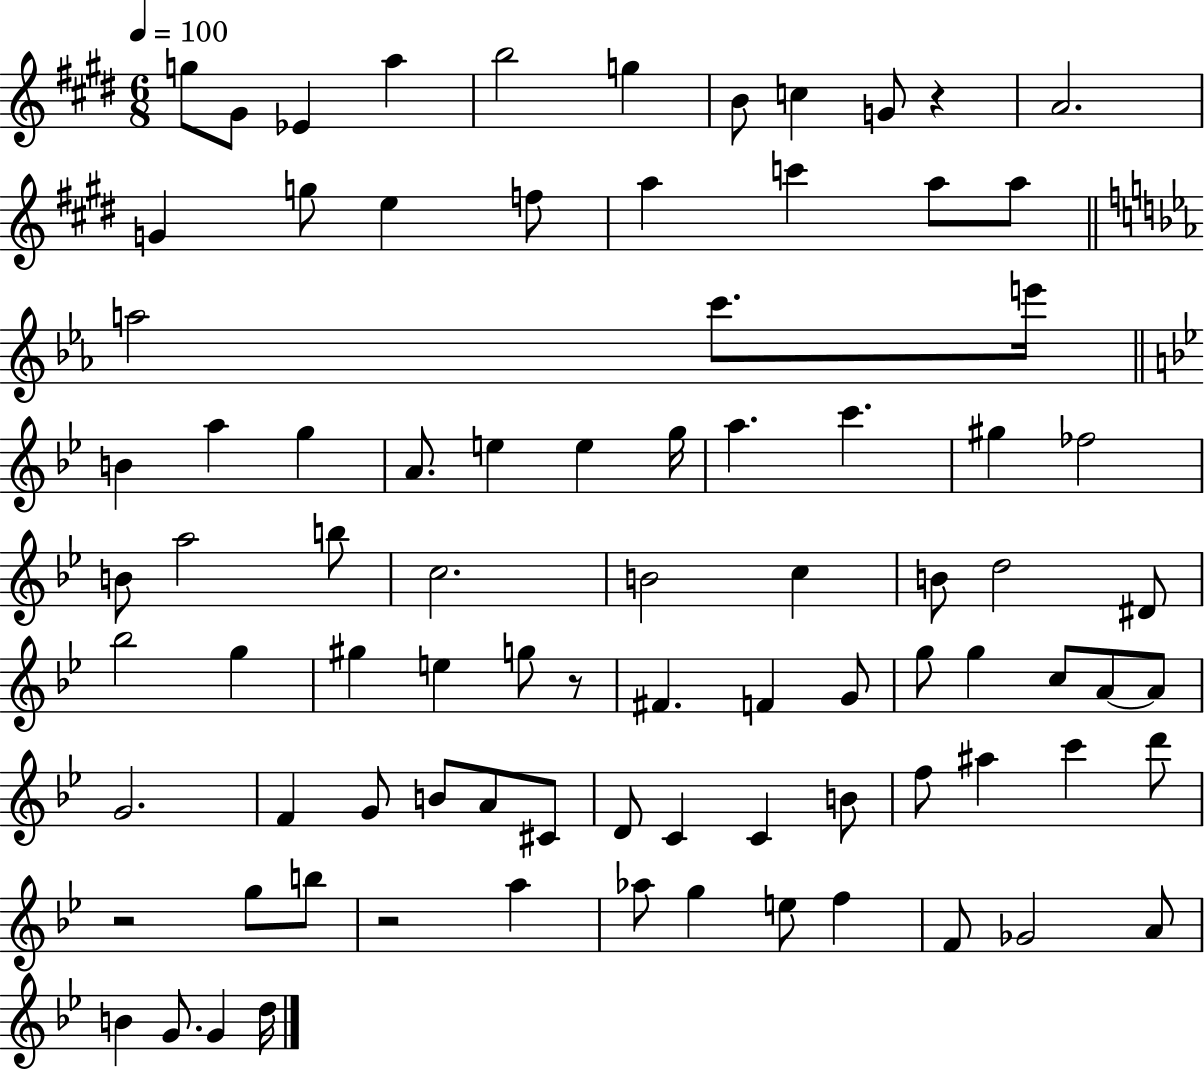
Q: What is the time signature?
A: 6/8